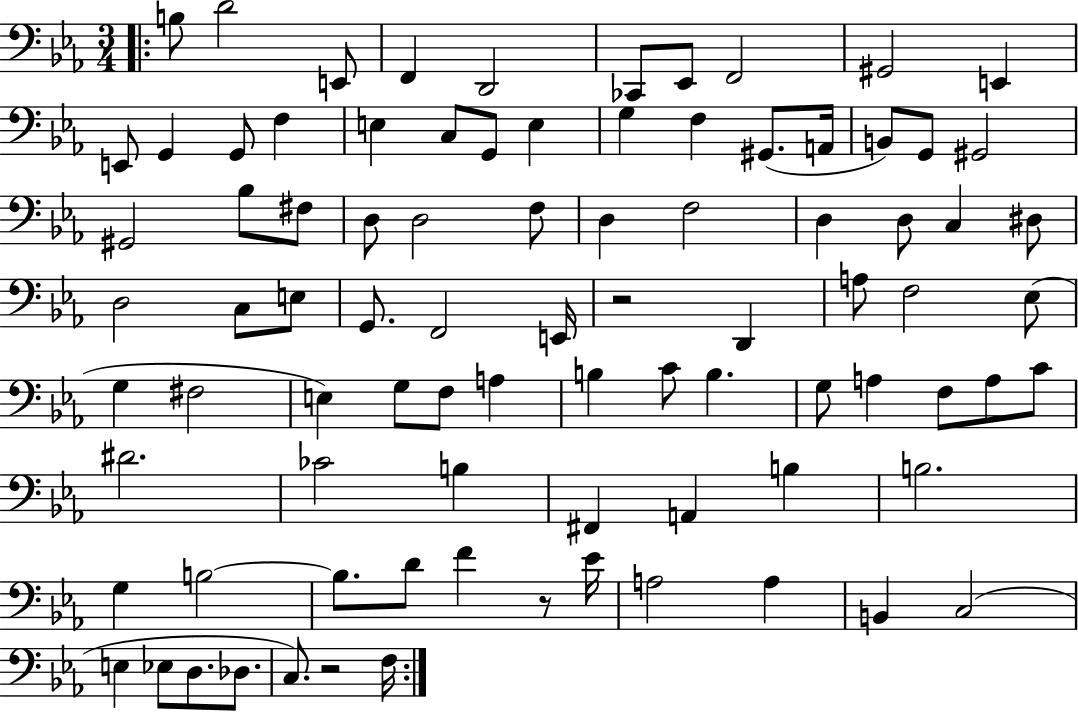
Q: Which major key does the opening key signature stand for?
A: Eb major